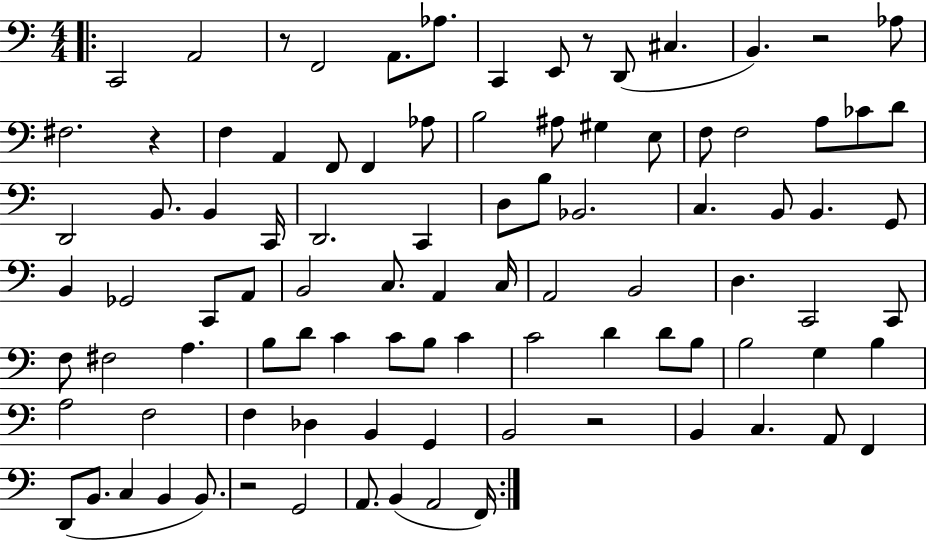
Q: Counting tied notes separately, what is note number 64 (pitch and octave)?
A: D4